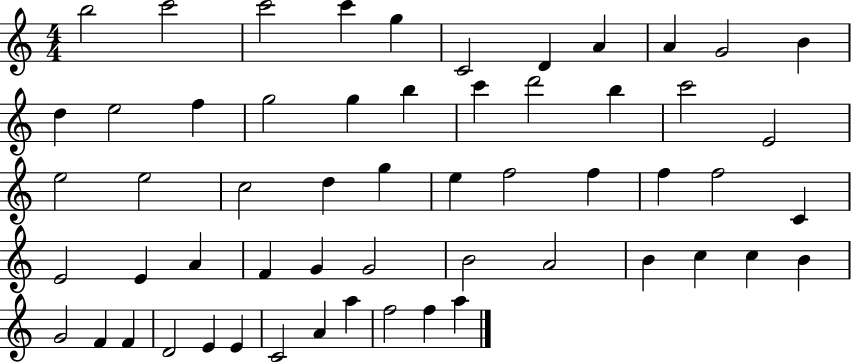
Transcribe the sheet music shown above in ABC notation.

X:1
T:
M:4/4
L:1/8
K:C
b4 c'4 | c'4 c'2 g2 | C4 D2 A2 | A2 G4 B2 |
d2 e4 f2 | g4 g2 b2 | c'2 d'4 b2 | c'4 E4 |
e4 e4 | c4 d2 g2 | e2 f4 f2 | f2 f4 C2 |
E4 E2 A2 | F2 G2 G4 | B4 A4 | B2 c2 c2 B2 |
G4 F2 F2 | D4 E2 E2 | C4 A2 a2 | f4 f2 a2 |]